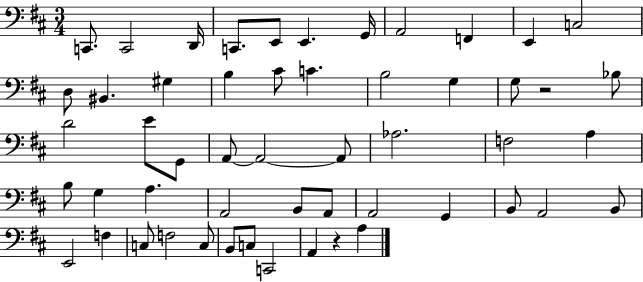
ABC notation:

X:1
T:
M:3/4
L:1/8
K:D clef=bass
=C,,3/2 =C,,4 D,,/2 | =C,,3/2 E,, E,,3 G,,/2 | A,,4 =F,,2 | E,,2 =C,4 |
D, ^B,,3 ^G,2 | B,2 C =C3 | B,4 G,2 | G, z4 _B, |
D4 E G,, | A,,- A,,4- A,, | _A,6 | =F,4 A,2 |
B, G,2 A,3 | A,,4 B,, A,, | A,,4 G,,2 | B,, A,,4 B,, |
E,,4 =F,2 | =C, =F,4 =C, | B,, =C, =C,,4 | A,,2 z2 A,2 |]